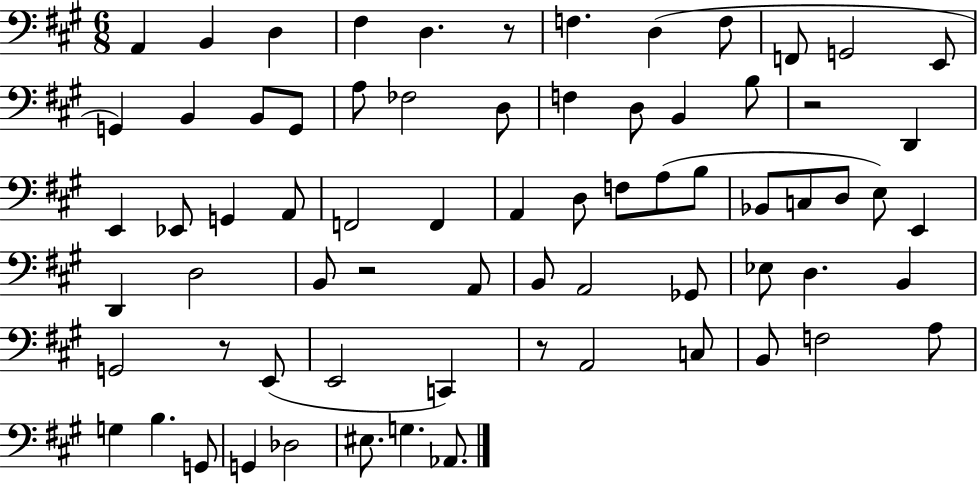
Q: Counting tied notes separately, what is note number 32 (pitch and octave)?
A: F3